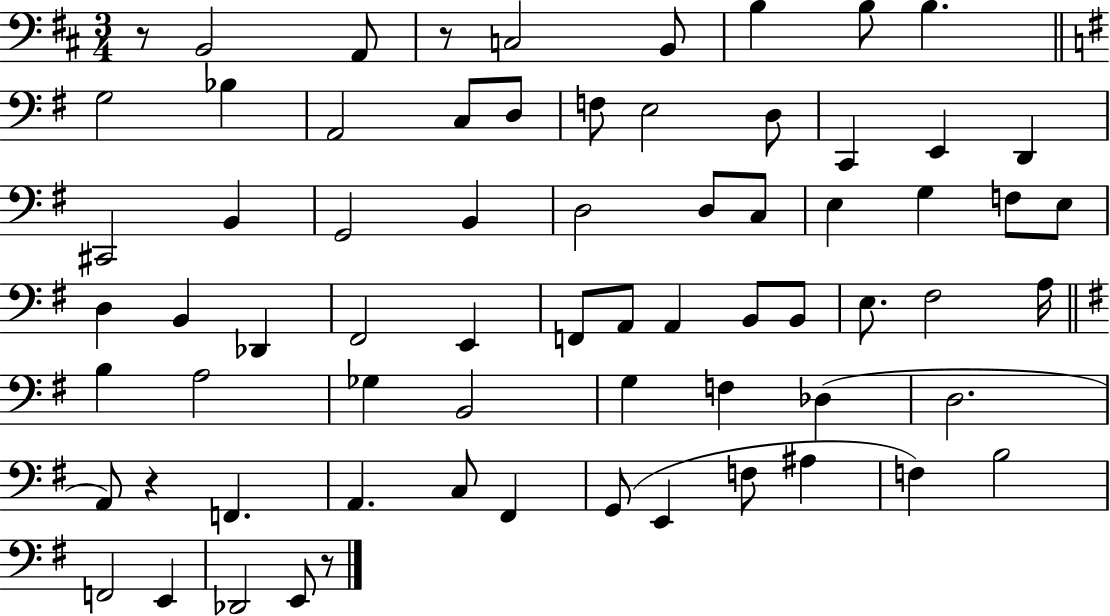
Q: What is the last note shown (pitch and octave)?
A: E2